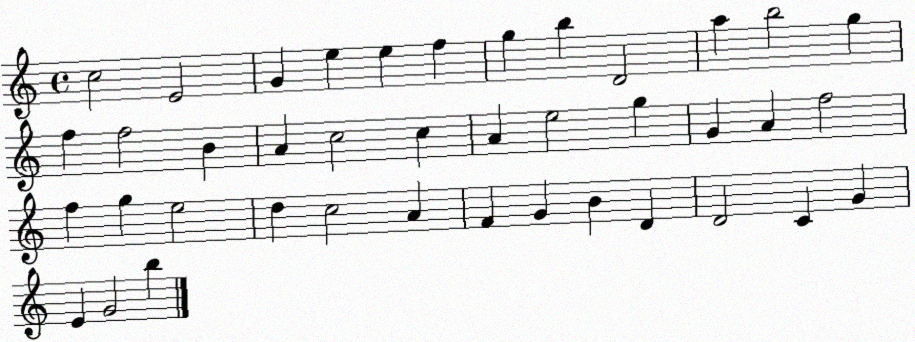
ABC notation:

X:1
T:
M:C
L:1/8
K:C
c4 E4 | G2 e2 e2 f2 | g2 b2 D4 | a2 b4 g2 |
f2 f4 B2 | A2 c4 c2 | A2 e4 g2 | G2 A2 f4 |
f2 g2 e4 | d2 c4 A2 | F2 G2 B2 D2 | D4 C2 G2 |
E2 G4 b2 |]